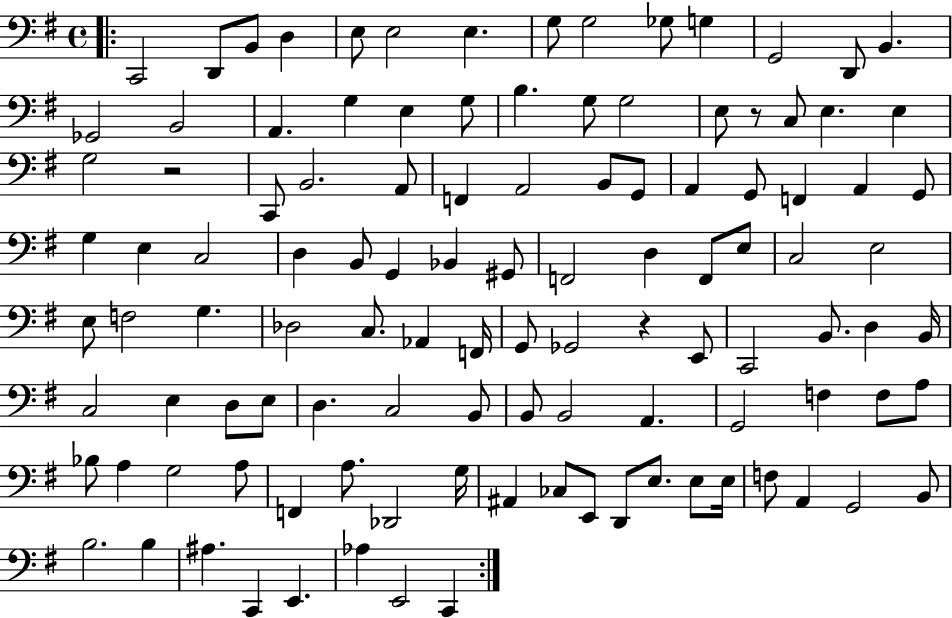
X:1
T:
M:C
L:1/8
K:G clef=bass
|: C,,4 D,, B,, D,2 | E, E,4 E,3 | G, G,4 _G, =G,2 | G,,4 D,, B,,3 |
_G,,4 B,,4 | A,,3 G,2 E,2 G, | B,3 G, G,4 | E, z C, E,3 E,2 |
G,4 z4 | C,, B,,6 A,, | =F,,2 A,,4 B,, G,, | A,,2 G,, =F,,2 A,,2 G,, |
G,2 E,2 C,4 | D,2 B,, G,,2 _B,,2 ^G,, | =F,,4 D,2 =F,, E, | C,4 E,4 |
E, =F,4 G,3 | _D,4 C,3/2 _A,,2 =F,,/2 | G,, _G,,4 z2 E,, | C,,4 B,,3/2 D,2 B,,/2 |
C,4 E,2 D, E, | D,3 C,4 B,, | B,, B,,4 A,,3 | G,,4 =F,2 =F, A, |
_B, A,2 G,4 A, | =F,,2 A,3/2 _D,,4 G,/2 | ^A,,2 _C, E,, D,, E,3/2 E, E,/2 | =F, A,,2 G,,4 B,, |
B,6 B,2 | ^A,3 C,,2 E,,3 | _A,2 E,,4 C,,2 :|